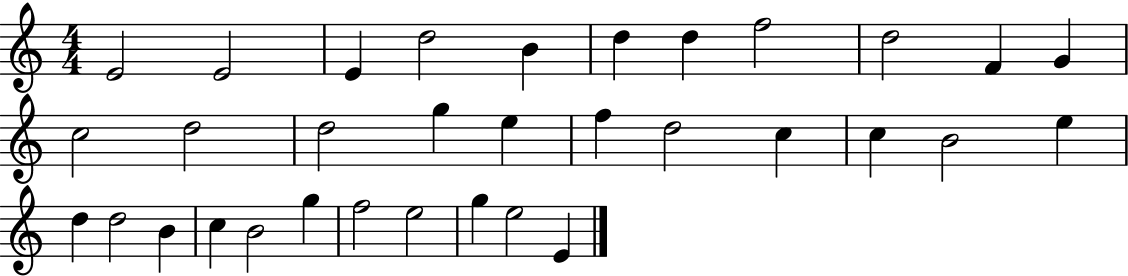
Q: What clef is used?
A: treble